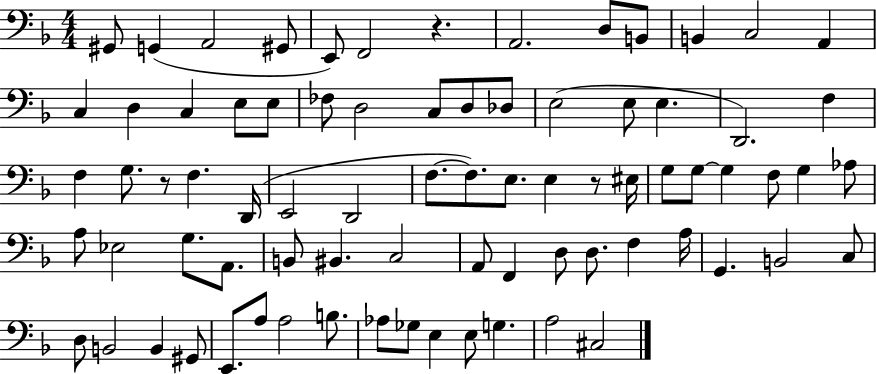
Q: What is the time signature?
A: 4/4